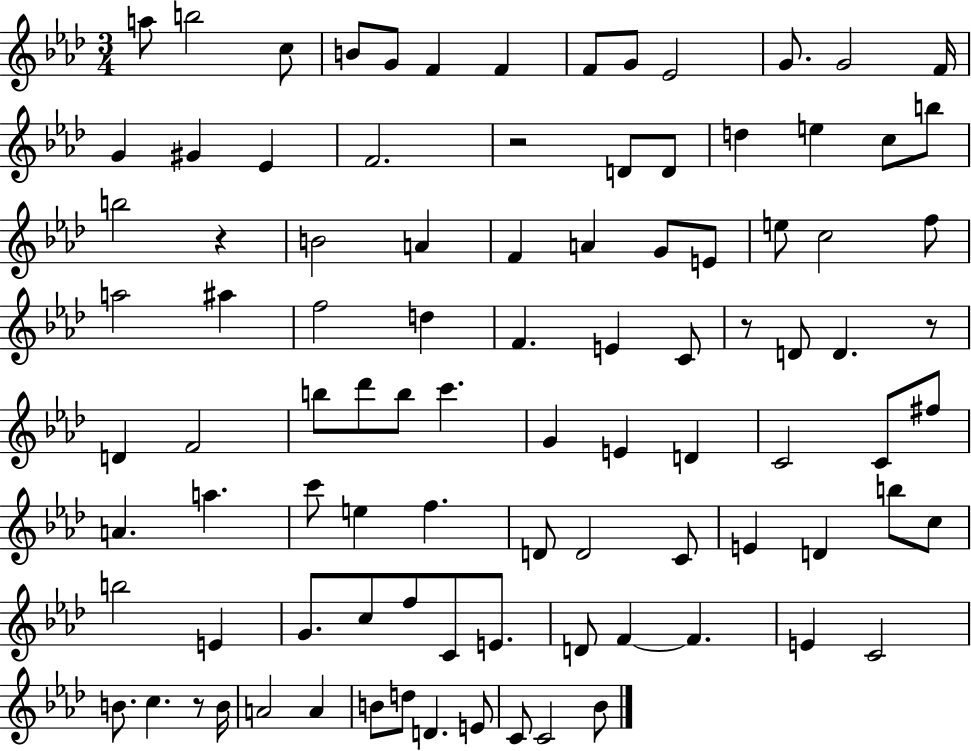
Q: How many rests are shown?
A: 5